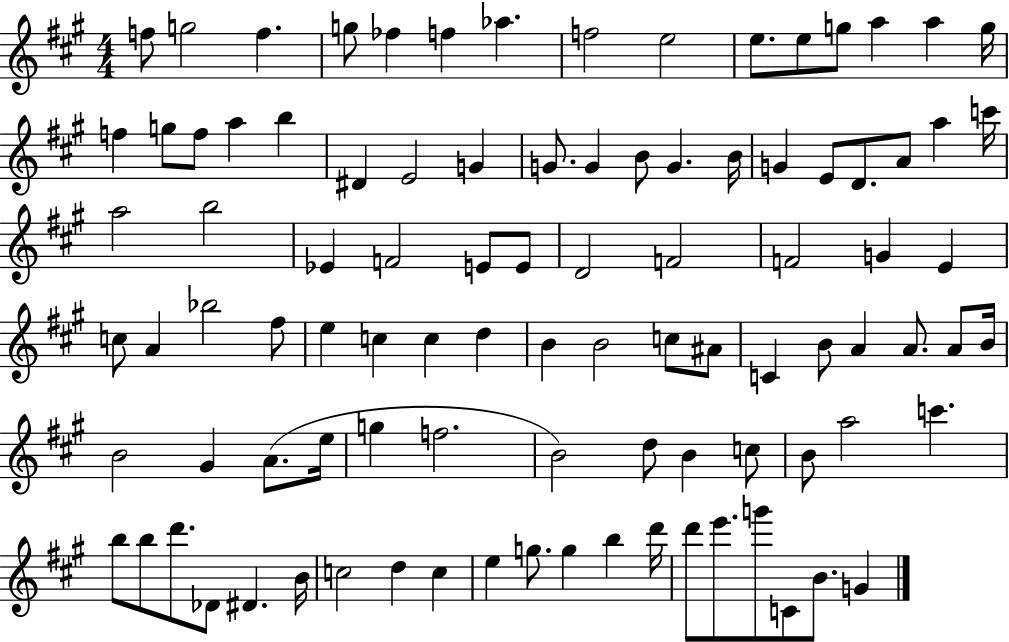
{
  \clef treble
  \numericTimeSignature
  \time 4/4
  \key a \major
  f''8 g''2 f''4. | g''8 fes''4 f''4 aes''4. | f''2 e''2 | e''8. e''8 g''8 a''4 a''4 g''16 | \break f''4 g''8 f''8 a''4 b''4 | dis'4 e'2 g'4 | g'8. g'4 b'8 g'4. b'16 | g'4 e'8 d'8. a'8 a''4 c'''16 | \break a''2 b''2 | ees'4 f'2 e'8 e'8 | d'2 f'2 | f'2 g'4 e'4 | \break c''8 a'4 bes''2 fis''8 | e''4 c''4 c''4 d''4 | b'4 b'2 c''8 ais'8 | c'4 b'8 a'4 a'8. a'8 b'16 | \break b'2 gis'4 a'8.( e''16 | g''4 f''2. | b'2) d''8 b'4 c''8 | b'8 a''2 c'''4. | \break b''8 b''8 d'''8. des'8 dis'4. b'16 | c''2 d''4 c''4 | e''4 g''8. g''4 b''4 d'''16 | d'''8 e'''8. g'''8 c'8 b'8. g'4 | \break \bar "|."
}